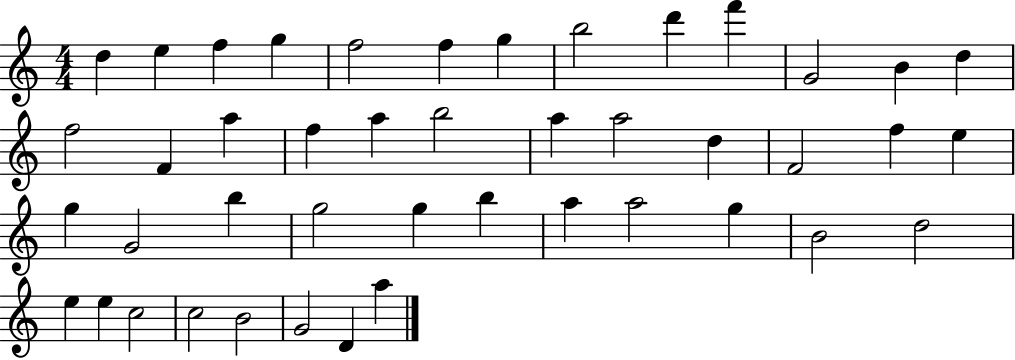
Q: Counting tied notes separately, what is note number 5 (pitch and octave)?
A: F5